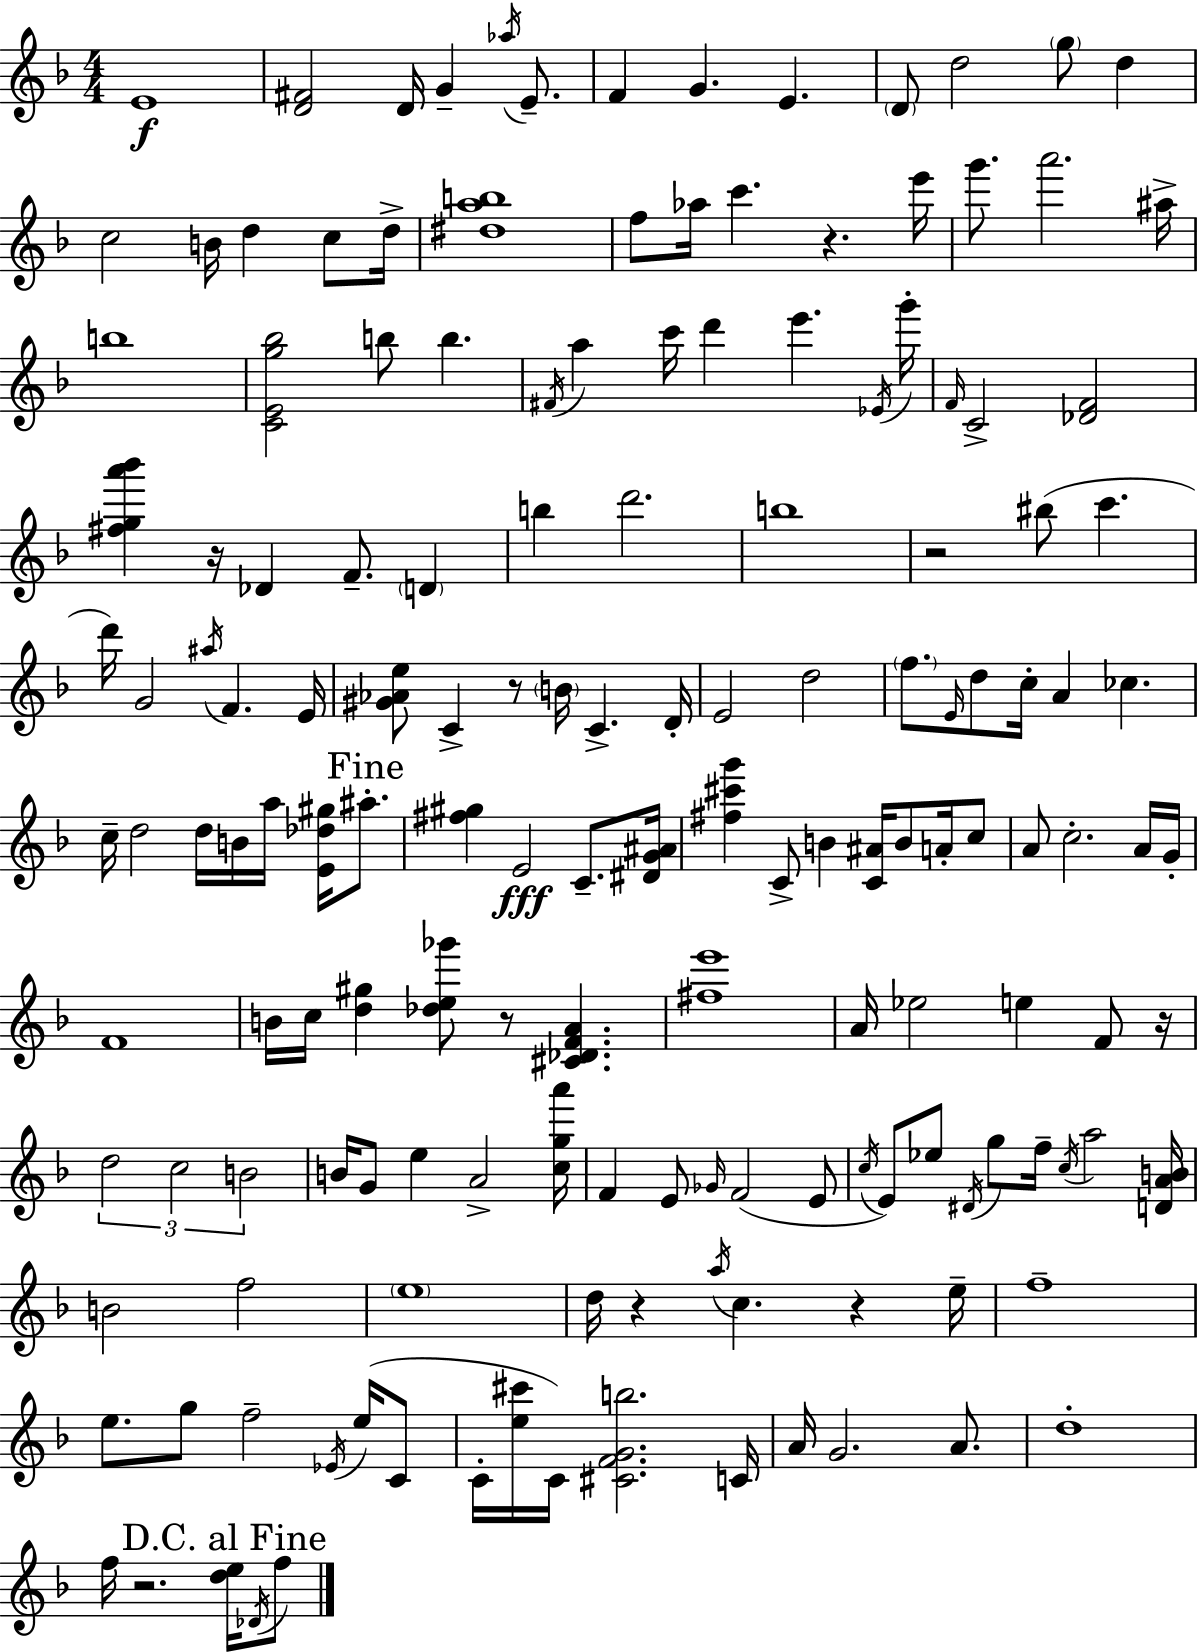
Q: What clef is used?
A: treble